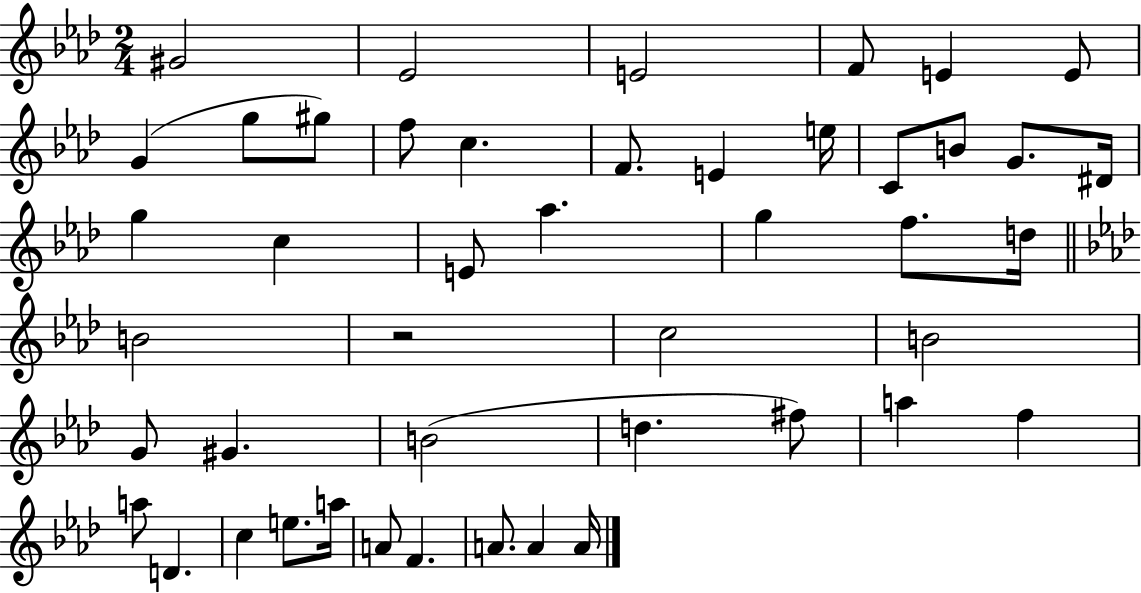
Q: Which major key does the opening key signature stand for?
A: Ab major